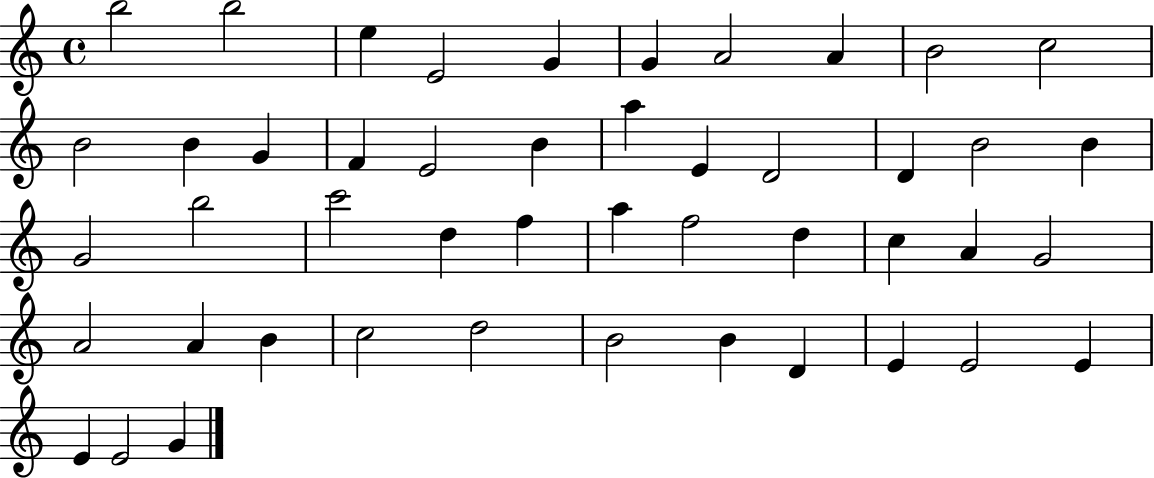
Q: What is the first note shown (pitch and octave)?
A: B5